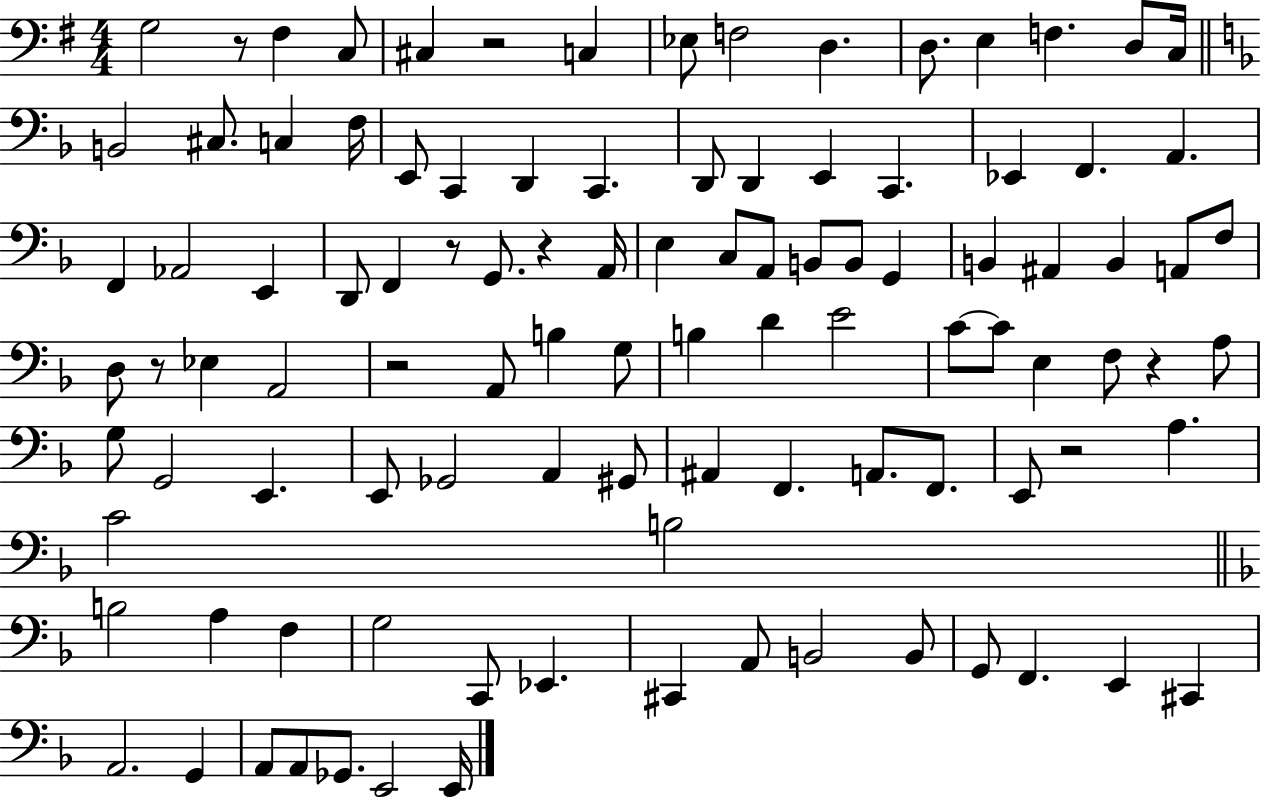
{
  \clef bass
  \numericTimeSignature
  \time 4/4
  \key g \major
  g2 r8 fis4 c8 | cis4 r2 c4 | ees8 f2 d4. | d8. e4 f4. d8 c16 | \break \bar "||" \break \key f \major b,2 cis8. c4 f16 | e,8 c,4 d,4 c,4. | d,8 d,4 e,4 c,4. | ees,4 f,4. a,4. | \break f,4 aes,2 e,4 | d,8 f,4 r8 g,8. r4 a,16 | e4 c8 a,8 b,8 b,8 g,4 | b,4 ais,4 b,4 a,8 f8 | \break d8 r8 ees4 a,2 | r2 a,8 b4 g8 | b4 d'4 e'2 | c'8~ c'8 e4 f8 r4 a8 | \break g8 g,2 e,4. | e,8 ges,2 a,4 gis,8 | ais,4 f,4. a,8. f,8. | e,8 r2 a4. | \break c'2 b2 | \bar "||" \break \key f \major b2 a4 f4 | g2 c,8 ees,4. | cis,4 a,8 b,2 b,8 | g,8 f,4. e,4 cis,4 | \break a,2. g,4 | a,8 a,8 ges,8. e,2 e,16 | \bar "|."
}